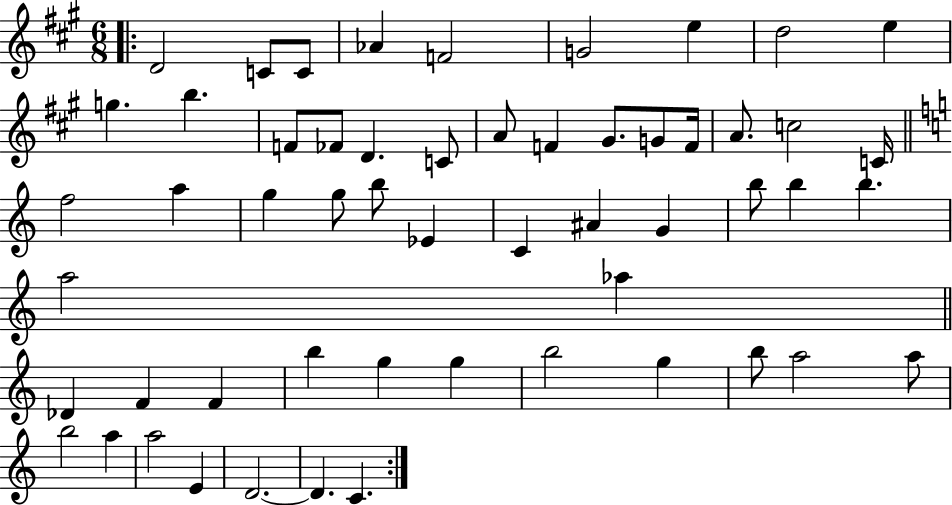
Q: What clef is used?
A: treble